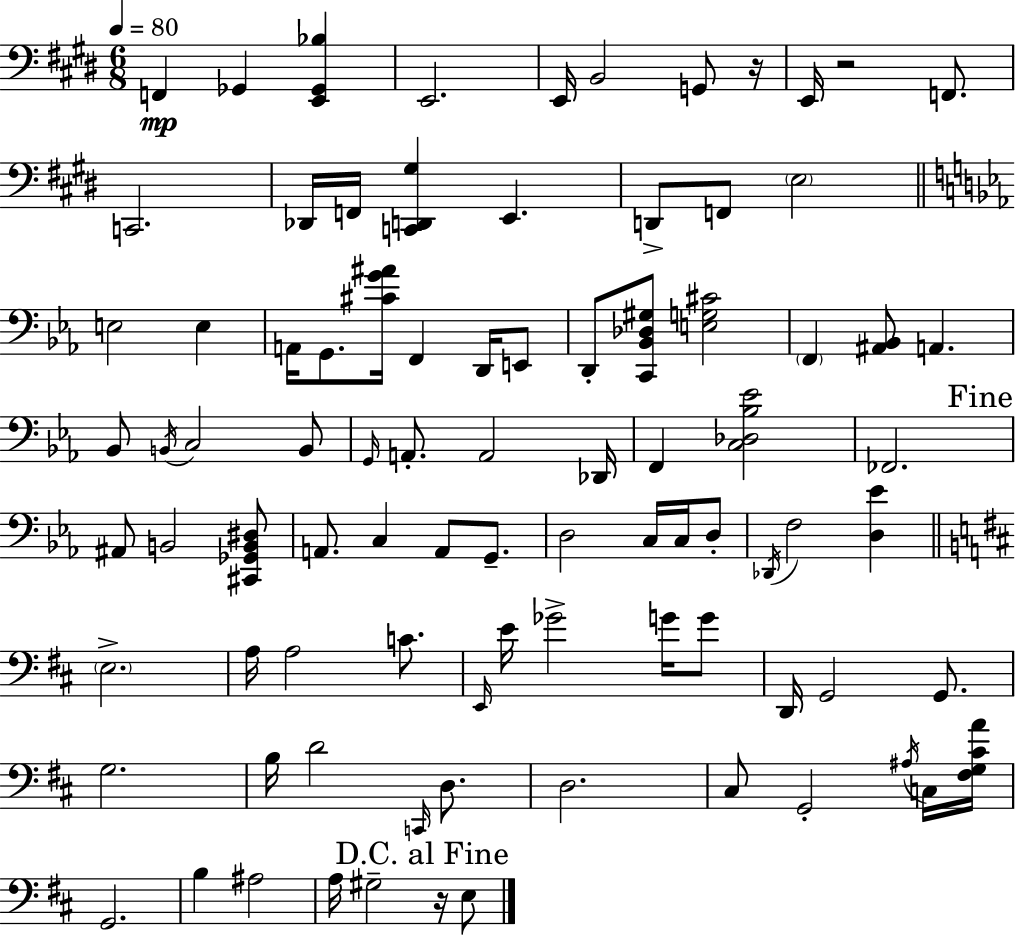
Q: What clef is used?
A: bass